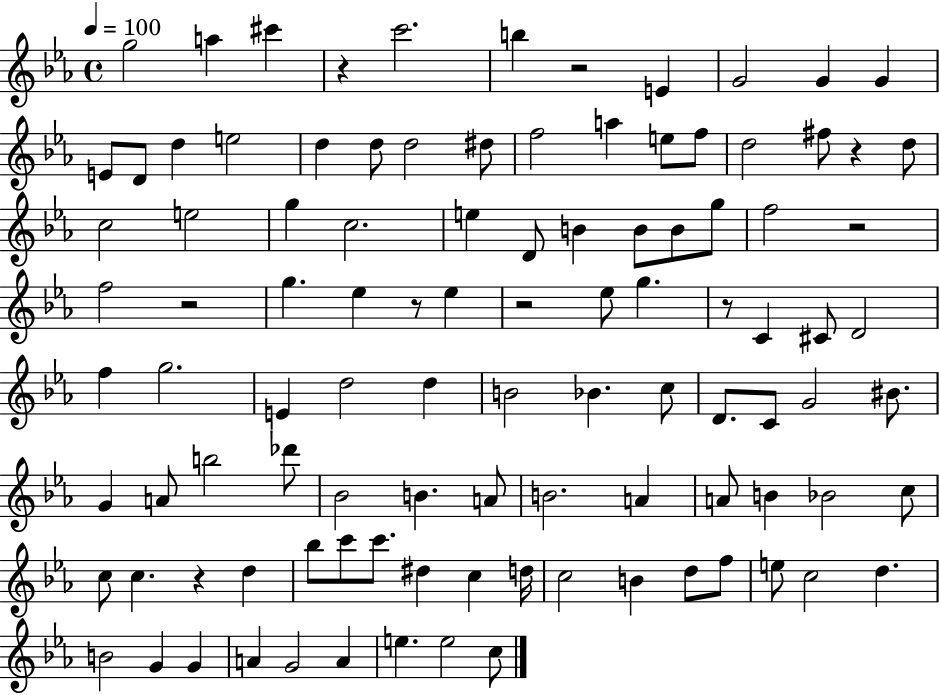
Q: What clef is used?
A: treble